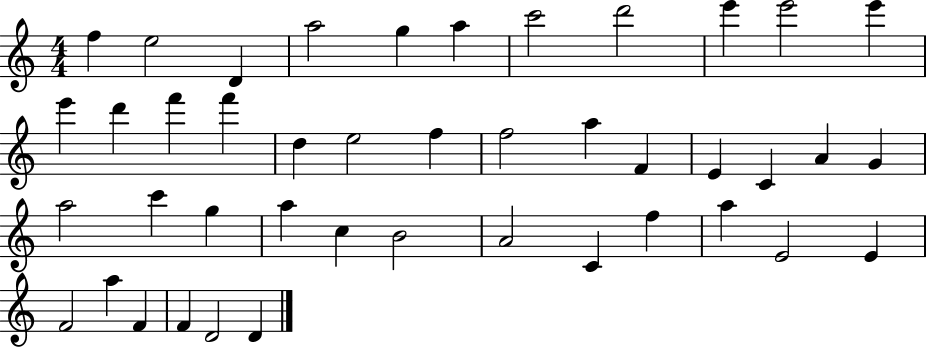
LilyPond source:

{
  \clef treble
  \numericTimeSignature
  \time 4/4
  \key c \major
  f''4 e''2 d'4 | a''2 g''4 a''4 | c'''2 d'''2 | e'''4 e'''2 e'''4 | \break e'''4 d'''4 f'''4 f'''4 | d''4 e''2 f''4 | f''2 a''4 f'4 | e'4 c'4 a'4 g'4 | \break a''2 c'''4 g''4 | a''4 c''4 b'2 | a'2 c'4 f''4 | a''4 e'2 e'4 | \break f'2 a''4 f'4 | f'4 d'2 d'4 | \bar "|."
}